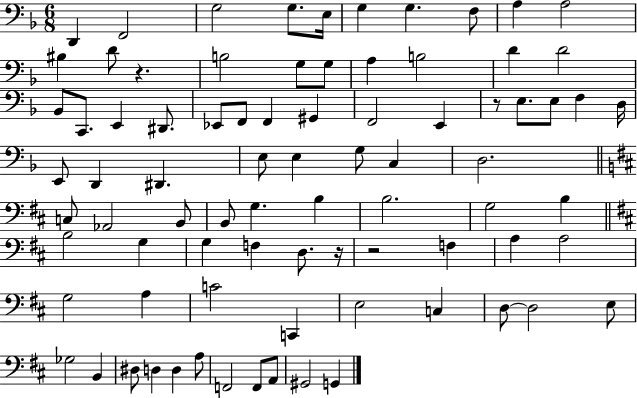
D2/q F2/h G3/h G3/e. E3/s G3/q G3/q. F3/e A3/q A3/h B#3/q D4/e R/q. B3/h G3/e G3/e A3/q B3/h D4/q D4/h Bb2/e C2/e. E2/q D#2/e. Eb2/e F2/e F2/q G#2/q F2/h E2/q R/e E3/e. E3/e F3/q D3/s E2/e D2/q D#2/q. E3/e E3/q G3/e C3/q D3/h. C3/e Ab2/h B2/e B2/e G3/q. B3/q B3/h. G3/h B3/q B3/h G3/q G3/q F3/q D3/e. R/s R/h F3/q A3/q A3/h G3/h A3/q C4/h C2/q E3/h C3/q D3/e D3/h E3/e Gb3/h B2/q D#3/e D3/q D3/q A3/e F2/h F2/e A2/e G#2/h G2/q